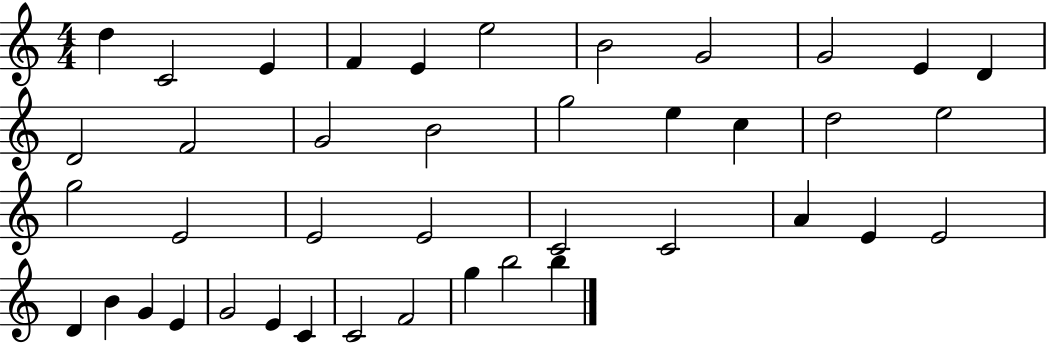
{
  \clef treble
  \numericTimeSignature
  \time 4/4
  \key c \major
  d''4 c'2 e'4 | f'4 e'4 e''2 | b'2 g'2 | g'2 e'4 d'4 | \break d'2 f'2 | g'2 b'2 | g''2 e''4 c''4 | d''2 e''2 | \break g''2 e'2 | e'2 e'2 | c'2 c'2 | a'4 e'4 e'2 | \break d'4 b'4 g'4 e'4 | g'2 e'4 c'4 | c'2 f'2 | g''4 b''2 b''4 | \break \bar "|."
}